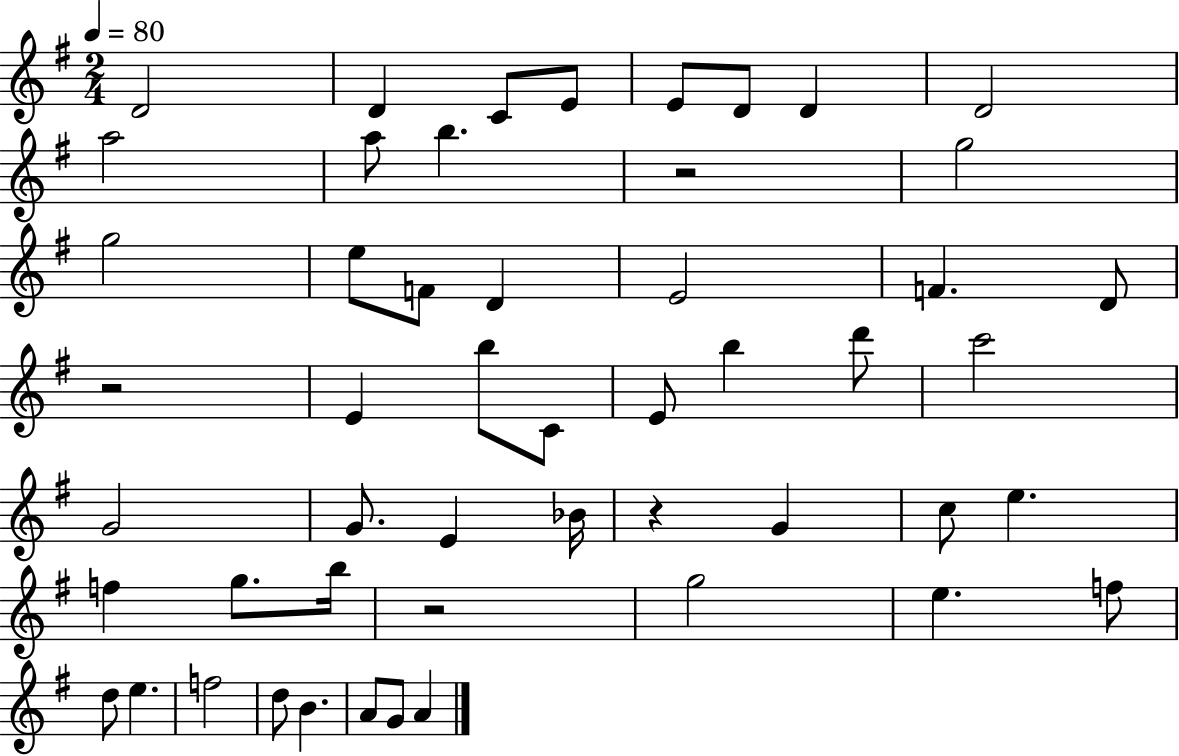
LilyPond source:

{
  \clef treble
  \numericTimeSignature
  \time 2/4
  \key g \major
  \tempo 4 = 80
  d'2 | d'4 c'8 e'8 | e'8 d'8 d'4 | d'2 | \break a''2 | a''8 b''4. | r2 | g''2 | \break g''2 | e''8 f'8 d'4 | e'2 | f'4. d'8 | \break r2 | e'4 b''8 c'8 | e'8 b''4 d'''8 | c'''2 | \break g'2 | g'8. e'4 bes'16 | r4 g'4 | c''8 e''4. | \break f''4 g''8. b''16 | r2 | g''2 | e''4. f''8 | \break d''8 e''4. | f''2 | d''8 b'4. | a'8 g'8 a'4 | \break \bar "|."
}